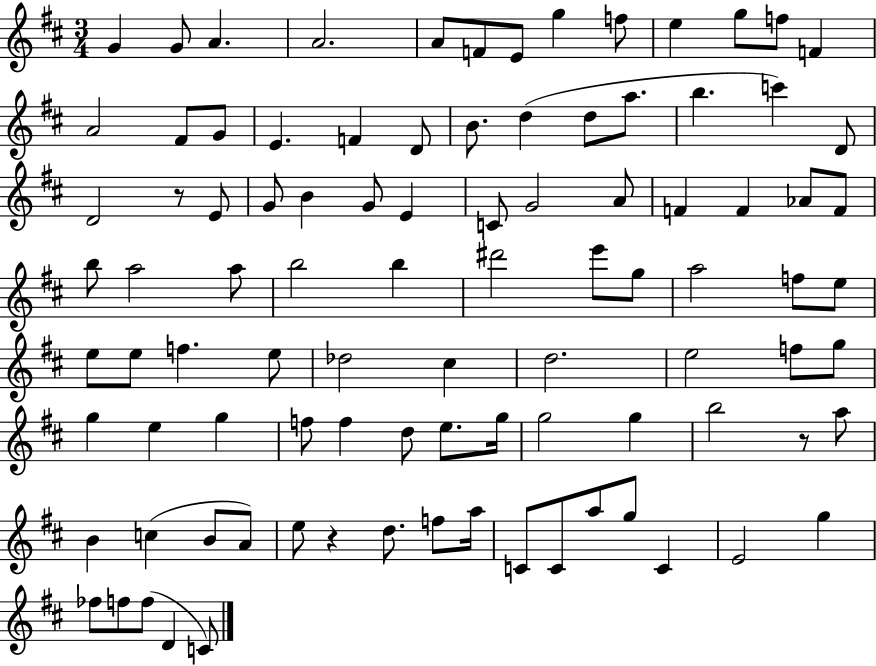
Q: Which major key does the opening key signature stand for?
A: D major